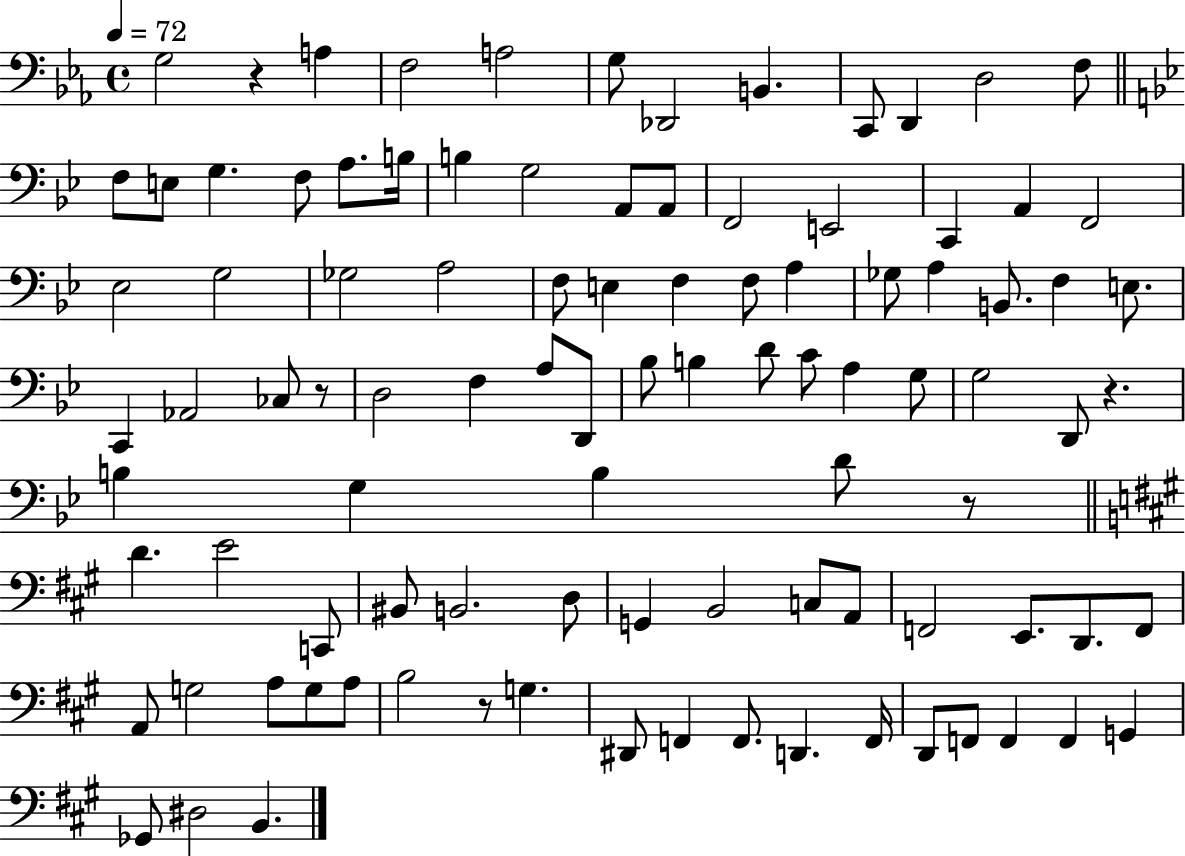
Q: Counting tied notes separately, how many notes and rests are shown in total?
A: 98